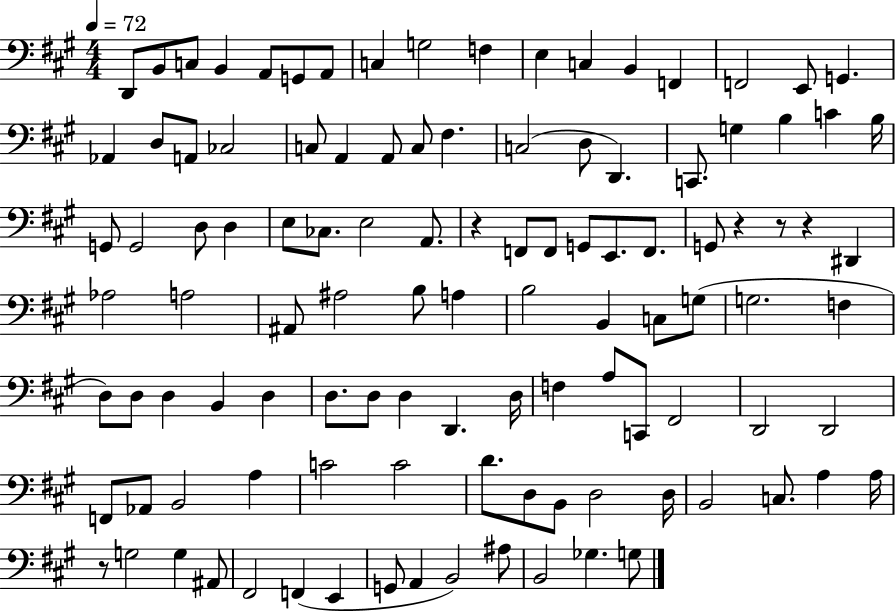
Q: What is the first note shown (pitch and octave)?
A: D2